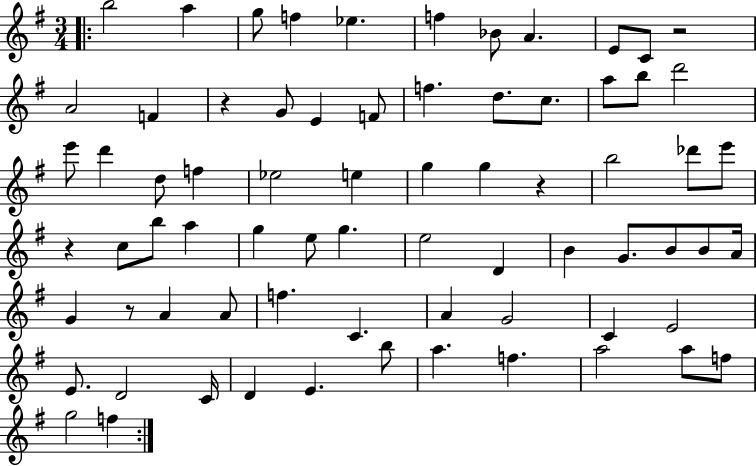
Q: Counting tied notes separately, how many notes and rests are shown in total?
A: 72